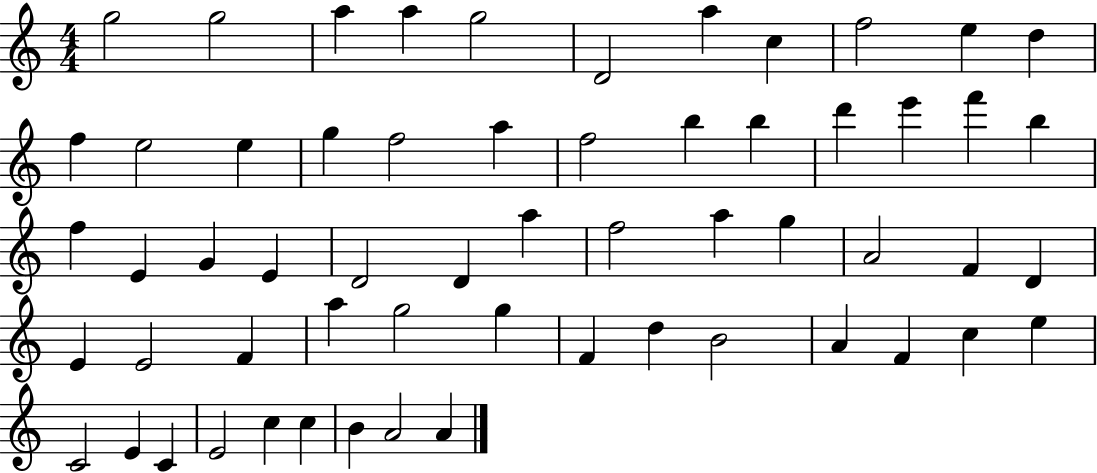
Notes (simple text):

G5/h G5/h A5/q A5/q G5/h D4/h A5/q C5/q F5/h E5/q D5/q F5/q E5/h E5/q G5/q F5/h A5/q F5/h B5/q B5/q D6/q E6/q F6/q B5/q F5/q E4/q G4/q E4/q D4/h D4/q A5/q F5/h A5/q G5/q A4/h F4/q D4/q E4/q E4/h F4/q A5/q G5/h G5/q F4/q D5/q B4/h A4/q F4/q C5/q E5/q C4/h E4/q C4/q E4/h C5/q C5/q B4/q A4/h A4/q